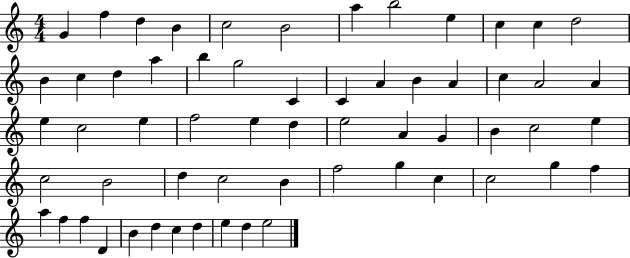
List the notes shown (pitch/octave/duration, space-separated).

G4/q F5/q D5/q B4/q C5/h B4/h A5/q B5/h E5/q C5/q C5/q D5/h B4/q C5/q D5/q A5/q B5/q G5/h C4/q C4/q A4/q B4/q A4/q C5/q A4/h A4/q E5/q C5/h E5/q F5/h E5/q D5/q E5/h A4/q G4/q B4/q C5/h E5/q C5/h B4/h D5/q C5/h B4/q F5/h G5/q C5/q C5/h G5/q F5/q A5/q F5/q F5/q D4/q B4/q D5/q C5/q D5/q E5/q D5/q E5/h